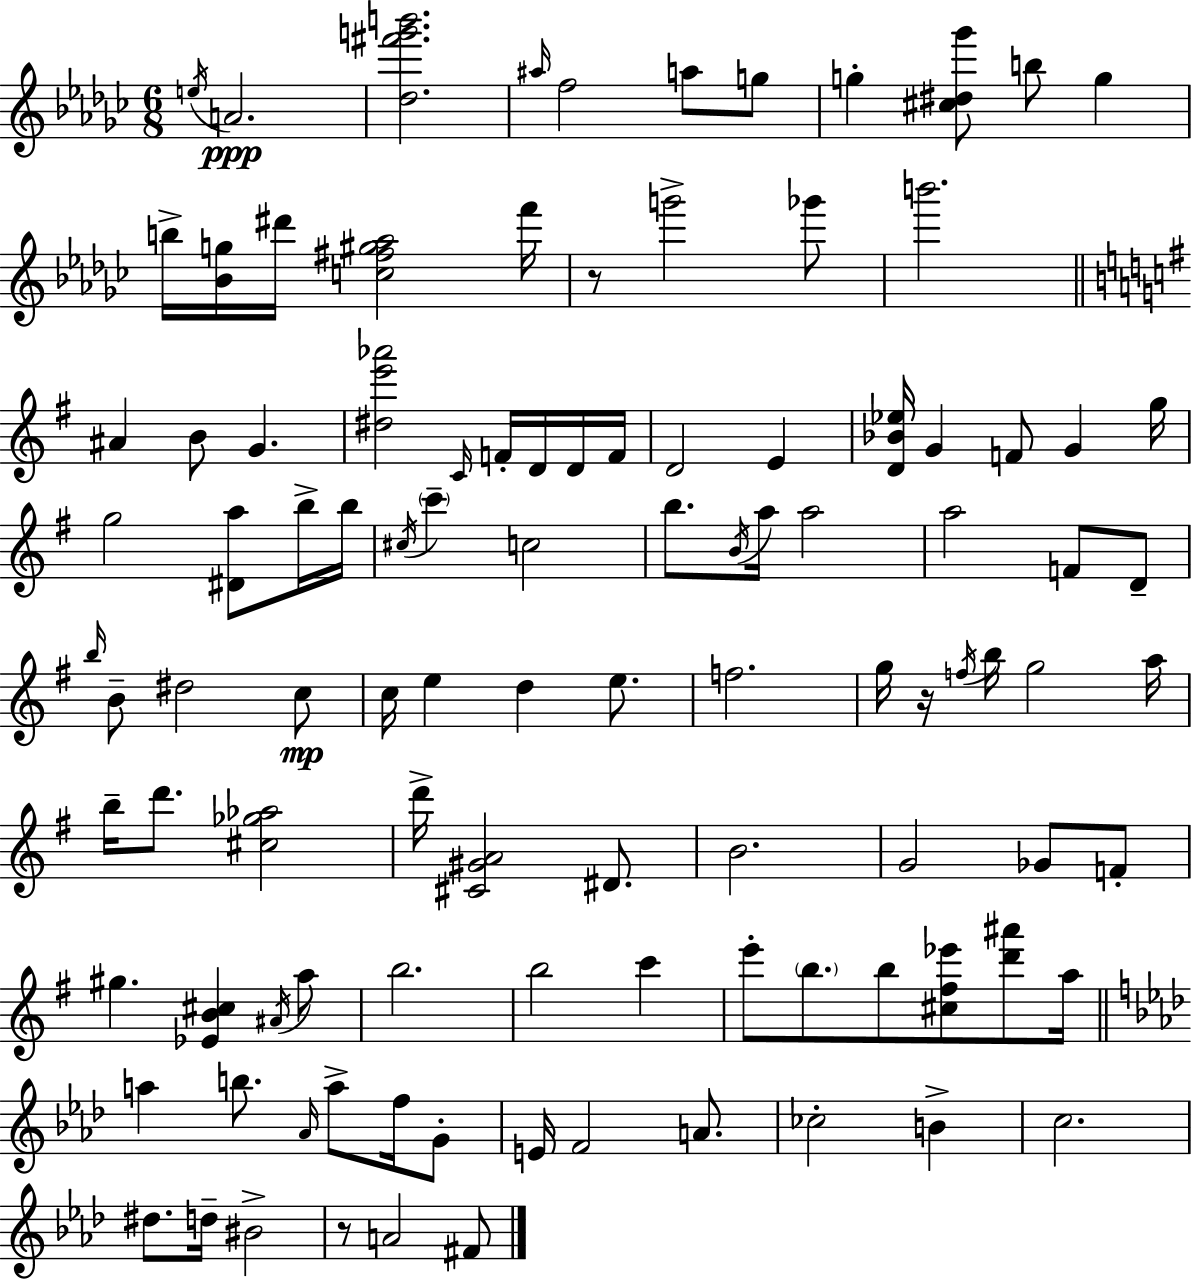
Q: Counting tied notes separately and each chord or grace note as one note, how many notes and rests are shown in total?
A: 106